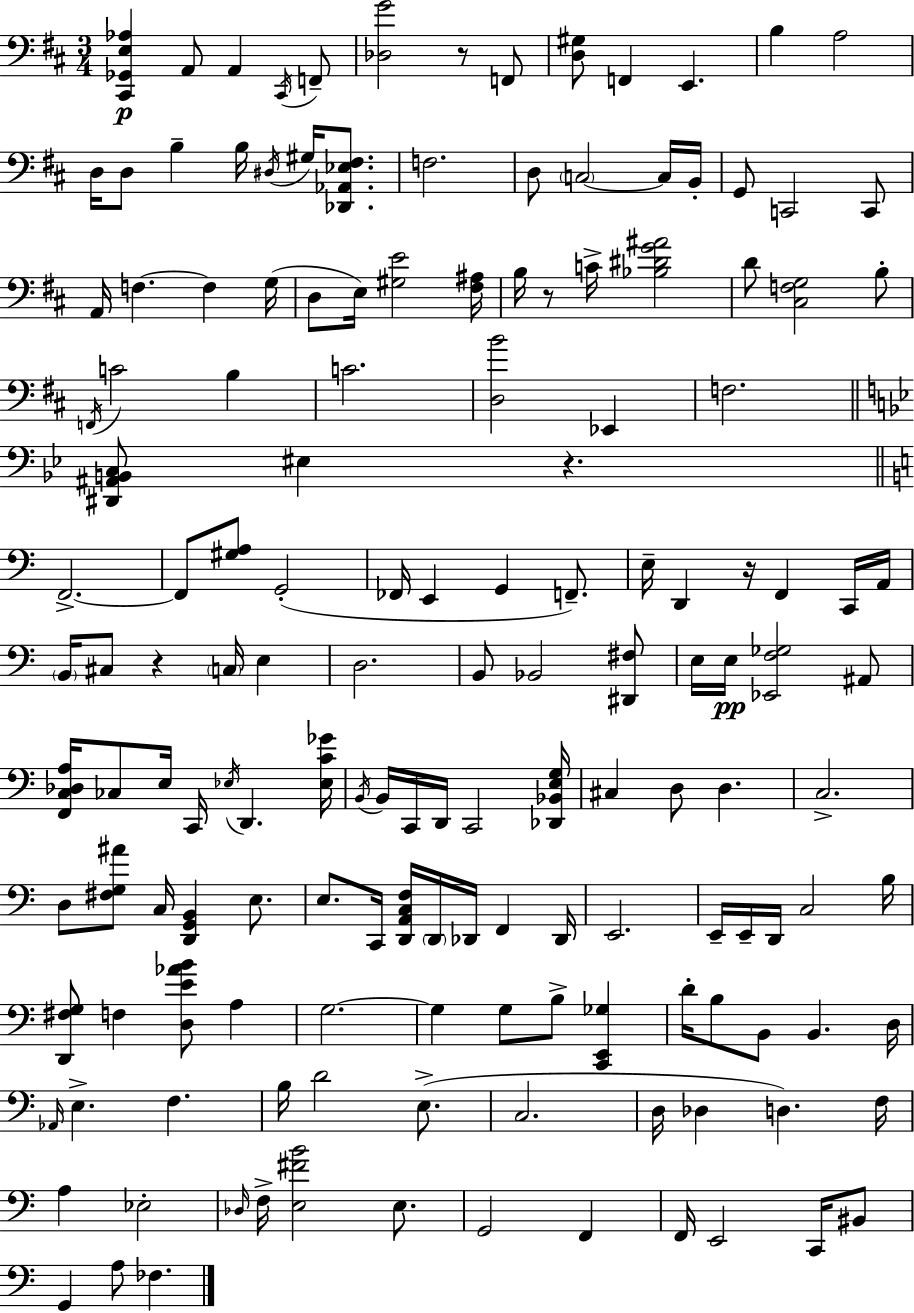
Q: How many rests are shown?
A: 5